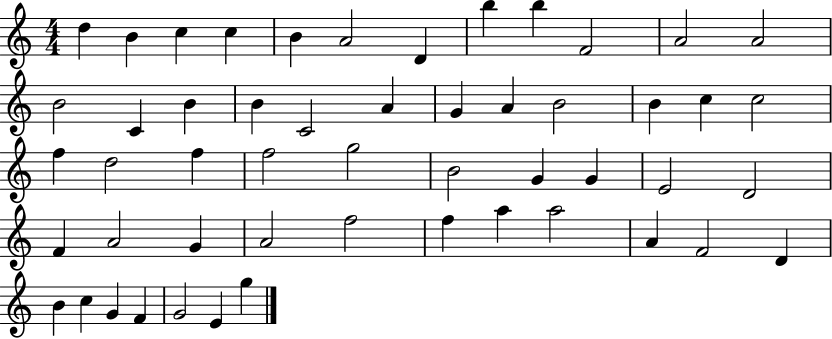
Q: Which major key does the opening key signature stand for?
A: C major